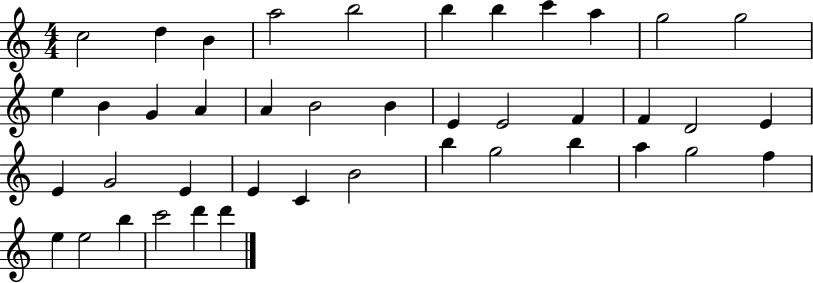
C5/h D5/q B4/q A5/h B5/h B5/q B5/q C6/q A5/q G5/h G5/h E5/q B4/q G4/q A4/q A4/q B4/h B4/q E4/q E4/h F4/q F4/q D4/h E4/q E4/q G4/h E4/q E4/q C4/q B4/h B5/q G5/h B5/q A5/q G5/h F5/q E5/q E5/h B5/q C6/h D6/q D6/q